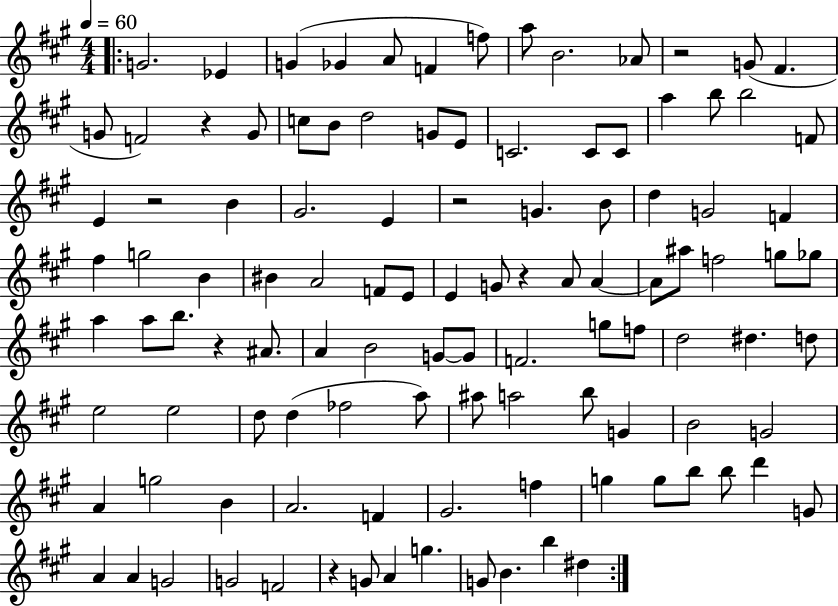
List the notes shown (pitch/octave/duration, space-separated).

G4/h. Eb4/q G4/q Gb4/q A4/e F4/q F5/e A5/e B4/h. Ab4/e R/h G4/e F#4/q. G4/e F4/h R/q G4/e C5/e B4/e D5/h G4/e E4/e C4/h. C4/e C4/e A5/q B5/e B5/h F4/e E4/q R/h B4/q G#4/h. E4/q R/h G4/q. B4/e D5/q G4/h F4/q F#5/q G5/h B4/q B#4/q A4/h F4/e E4/e E4/q G4/e R/q A4/e A4/q A4/e A#5/e F5/h G5/e Gb5/e A5/q A5/e B5/e. R/q A#4/e. A4/q B4/h G4/e G4/e F4/h. G5/e F5/e D5/h D#5/q. D5/e E5/h E5/h D5/e D5/q Fb5/h A5/e A#5/e A5/h B5/e G4/q B4/h G4/h A4/q G5/h B4/q A4/h. F4/q G#4/h. F5/q G5/q G5/e B5/e B5/e D6/q G4/e A4/q A4/q G4/h G4/h F4/h R/q G4/e A4/q G5/q. G4/e B4/q. B5/q D#5/q